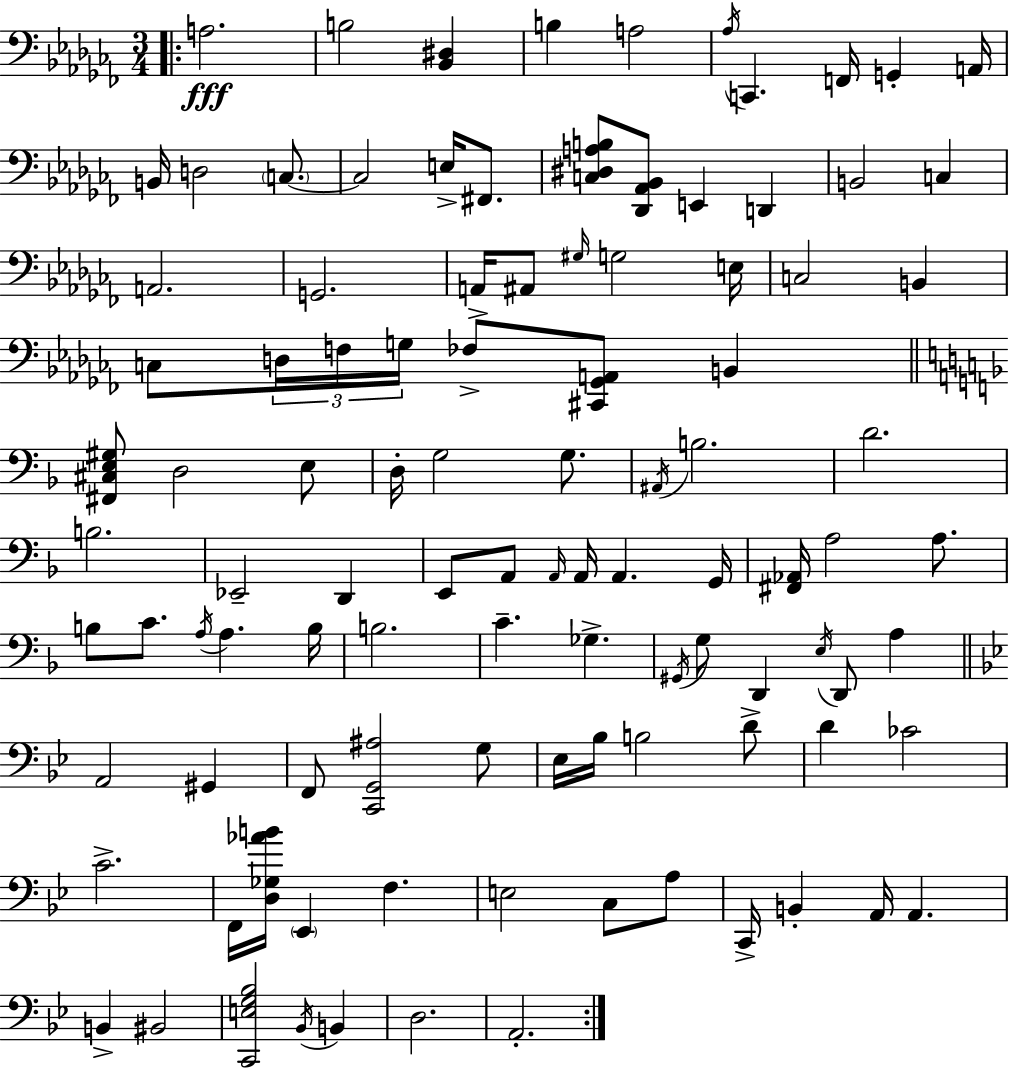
X:1
T:
M:3/4
L:1/8
K:Abm clef=bass
|: !fff!=A,6 | =B,4 [_B,,^D,]2 | =B,2 =A,4 | {/A,/2} =C,,3 =F,,/2 .=G,,2 =A,,/2 |
=B,,/2 =D,4 =C,3/2- | =C,4 !accent!=E,/2 ^F,,3/2 | [=C,^D,=A,=B,] [_D,,_A,,_B,,] =E,,2 =D,,2 | =B,,4 =C,2 |
=A,,6 | =G,,6 | !accent!=A,,/2 ^A,, {^G,/2} =G,4 =E,/2 | =C,4 =B,,2 |
=C, (3=D,/2 =F,/2 =G,/2 !accent!_F, [^C,,_G,,=A,,] =B,,2 ||
K:Dm clef=bass
[^F,,^C,E,^G,] D,4 E, | .D,/2 G,4 G,3/2 | {/^A,,/2} =B,6 | D6 |
=B,6 | !tenuto!_E,,4 D,,2 | E,, A,, {A,,/2} A,,/2 A,,3 G,,/2 | [^F,,_A,,]/2 =A,4 =A,3/2 |
=B, C3/2 {/A,/2} A,3 =B,/2 | =B,6 | !tenuto!C3 !accent!_G,3 | {/^G,,/2} =G, D,,2 {/E,/2} D,, A,2 ||
K:Bb clef=bass
A,,4 ^G,,2 | F,, [C,,G,,^A,]4 G, | E,/2 B,/2 =B,4 !accent!D | D2 _C4 |
!accent!C6 | F,,/2 [D,_G,_A=B]/2 E,,2 F,3 | =E,4 C, A, | !accent!C,,/2 .=B,,2 A,,/2 A,,3 |
!accent!=B,,2 ^B,,4 | [C,,=E,G,B,]4 {/B,,/2} =B,,2 | D,6 | .A,,6 :|